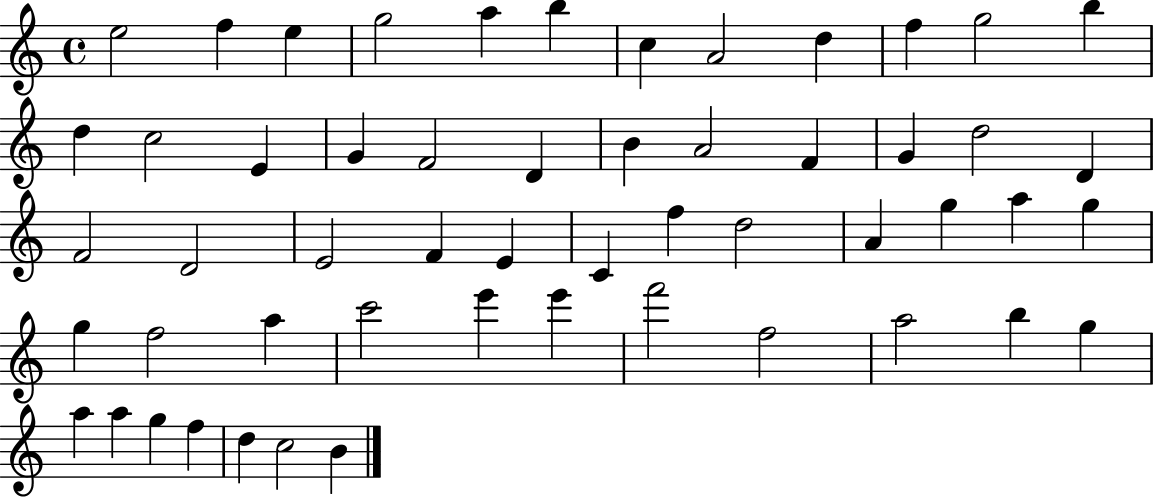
{
  \clef treble
  \time 4/4
  \defaultTimeSignature
  \key c \major
  e''2 f''4 e''4 | g''2 a''4 b''4 | c''4 a'2 d''4 | f''4 g''2 b''4 | \break d''4 c''2 e'4 | g'4 f'2 d'4 | b'4 a'2 f'4 | g'4 d''2 d'4 | \break f'2 d'2 | e'2 f'4 e'4 | c'4 f''4 d''2 | a'4 g''4 a''4 g''4 | \break g''4 f''2 a''4 | c'''2 e'''4 e'''4 | f'''2 f''2 | a''2 b''4 g''4 | \break a''4 a''4 g''4 f''4 | d''4 c''2 b'4 | \bar "|."
}